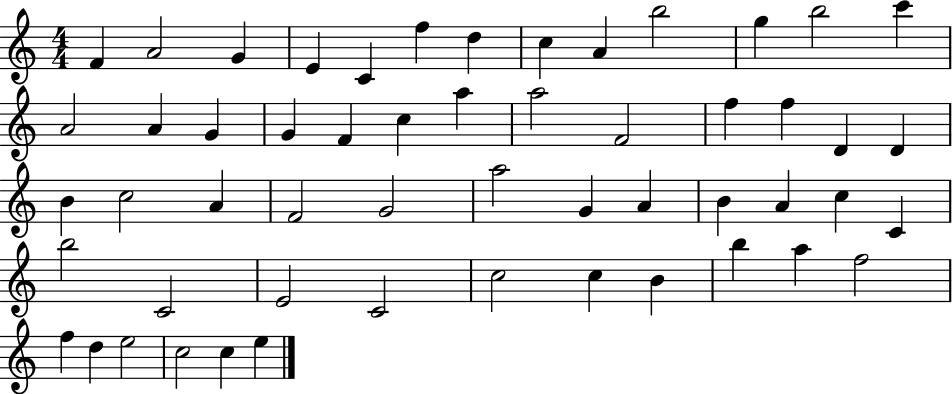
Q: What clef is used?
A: treble